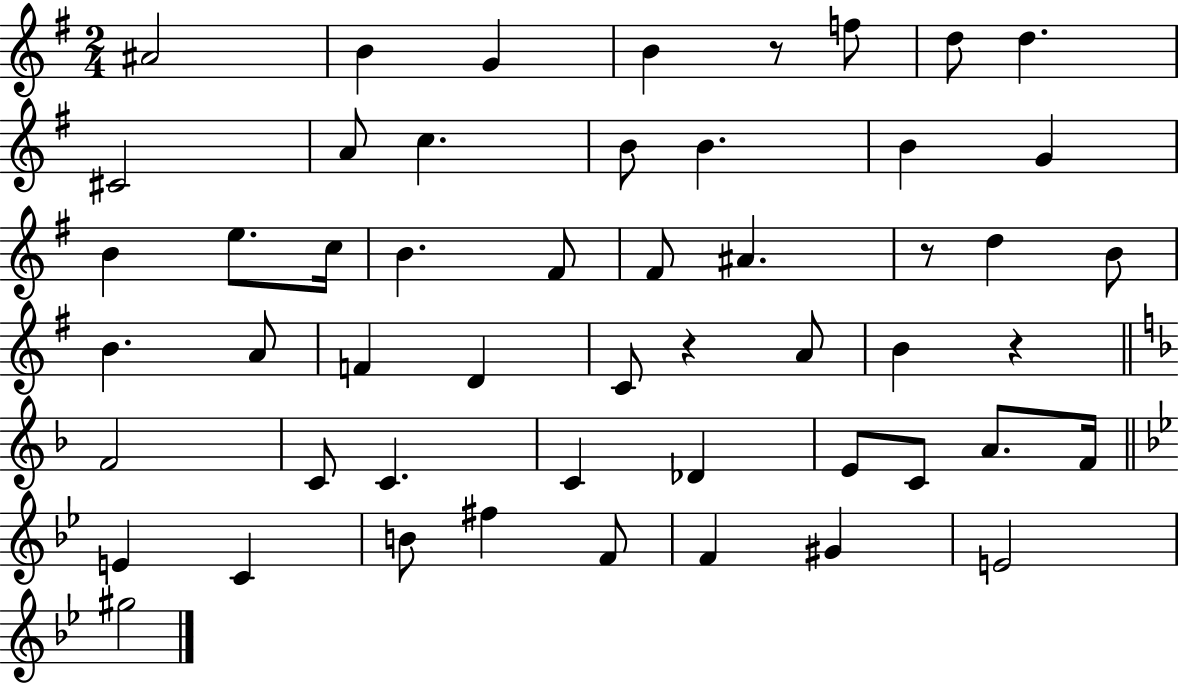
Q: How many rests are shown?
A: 4